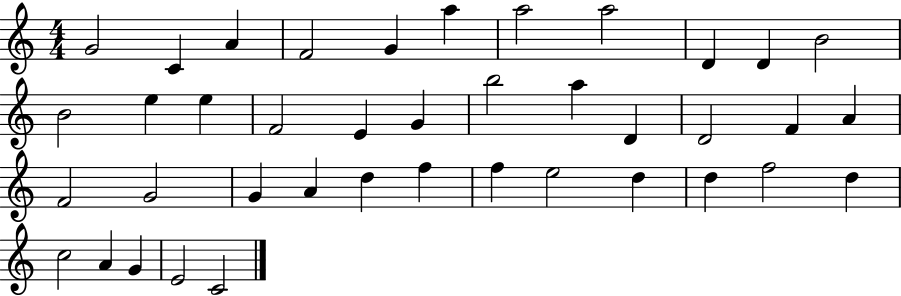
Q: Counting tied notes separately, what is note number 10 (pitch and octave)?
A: D4